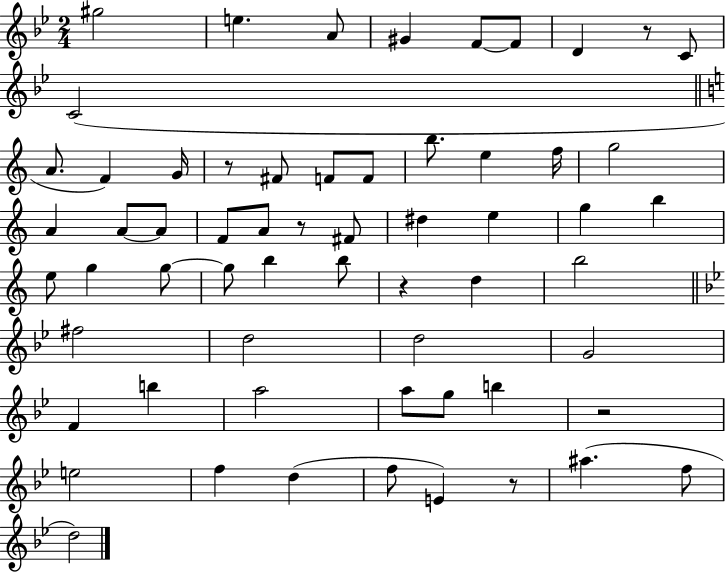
{
  \clef treble
  \numericTimeSignature
  \time 2/4
  \key bes \major
  gis''2 | e''4. a'8 | gis'4 f'8~ f'8 | d'4 r8 c'8 | \break c'2( | \bar "||" \break \key c \major a'8. f'4) g'16 | r8 fis'8 f'8 f'8 | b''8. e''4 f''16 | g''2 | \break a'4 a'8~ a'8 | f'8 a'8 r8 fis'8 | dis''4 e''4 | g''4 b''4 | \break e''8 g''4 g''8~ | g''8 b''4 b''8 | r4 d''4 | b''2 | \break \bar "||" \break \key bes \major fis''2 | d''2 | d''2 | g'2 | \break f'4 b''4 | a''2 | a''8 g''8 b''4 | r2 | \break e''2 | f''4 d''4( | f''8 e'4) r8 | ais''4.( f''8 | \break d''2) | \bar "|."
}